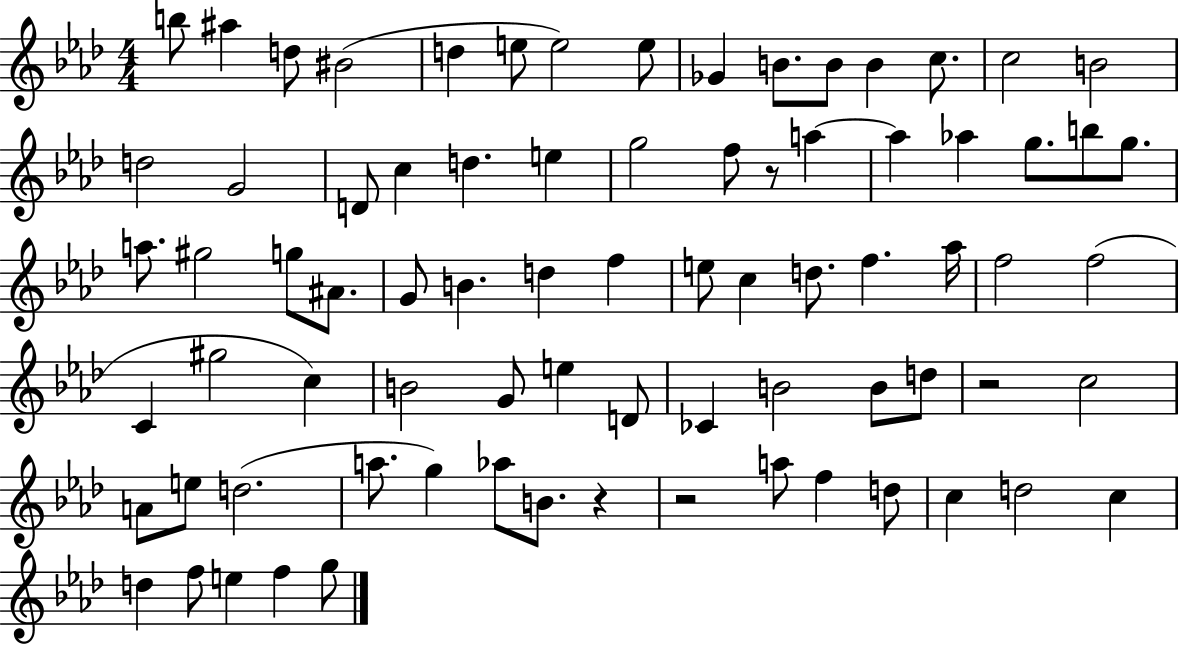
{
  \clef treble
  \numericTimeSignature
  \time 4/4
  \key aes \major
  b''8 ais''4 d''8 bis'2( | d''4 e''8 e''2) e''8 | ges'4 b'8. b'8 b'4 c''8. | c''2 b'2 | \break d''2 g'2 | d'8 c''4 d''4. e''4 | g''2 f''8 r8 a''4~ | a''4 aes''4 g''8. b''8 g''8. | \break a''8. gis''2 g''8 ais'8. | g'8 b'4. d''4 f''4 | e''8 c''4 d''8. f''4. aes''16 | f''2 f''2( | \break c'4 gis''2 c''4) | b'2 g'8 e''4 d'8 | ces'4 b'2 b'8 d''8 | r2 c''2 | \break a'8 e''8 d''2.( | a''8. g''4) aes''8 b'8. r4 | r2 a''8 f''4 d''8 | c''4 d''2 c''4 | \break d''4 f''8 e''4 f''4 g''8 | \bar "|."
}